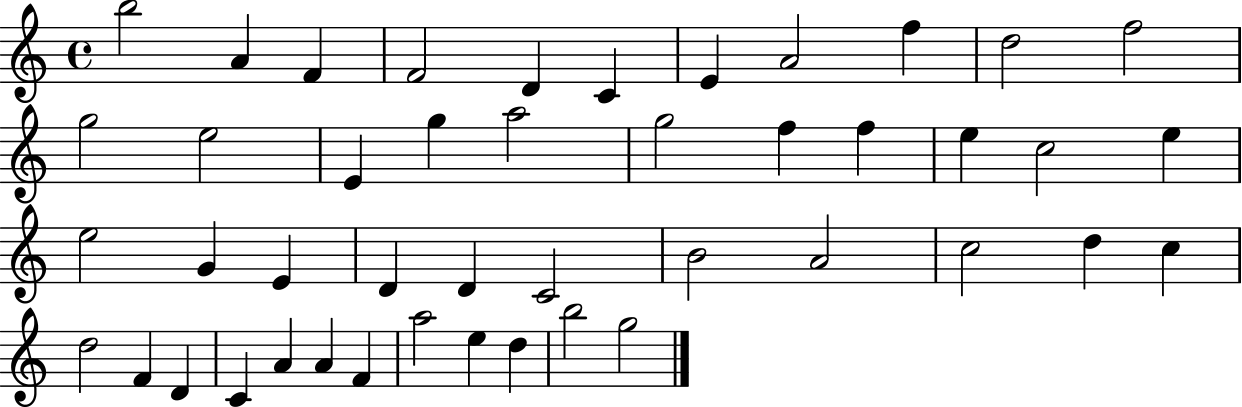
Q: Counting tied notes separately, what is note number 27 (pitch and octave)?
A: D4